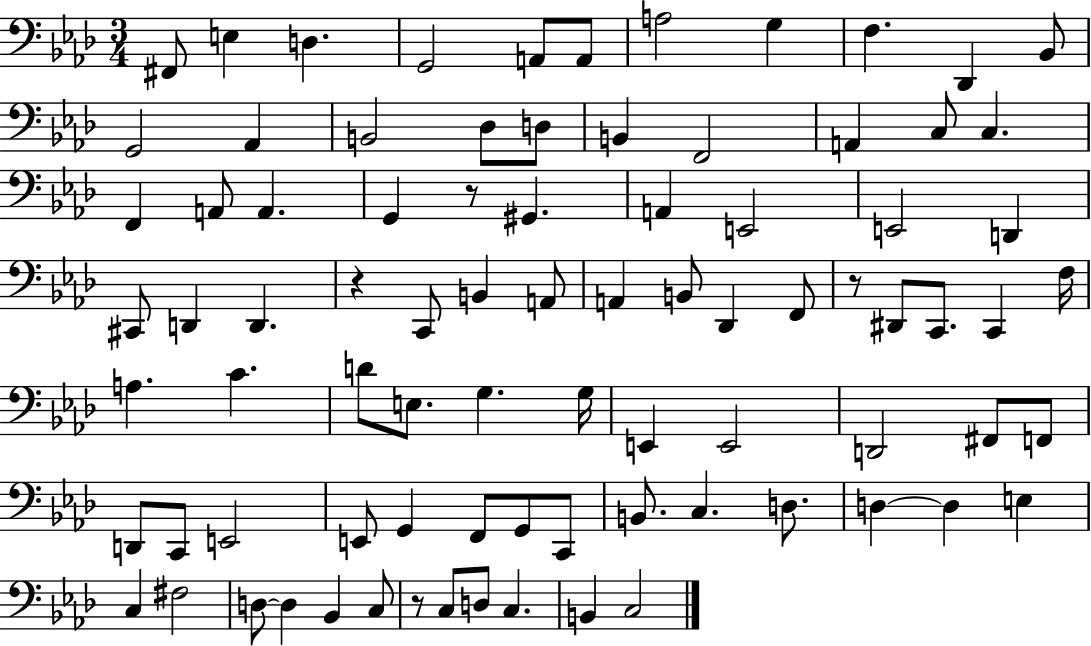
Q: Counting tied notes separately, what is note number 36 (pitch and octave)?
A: A2